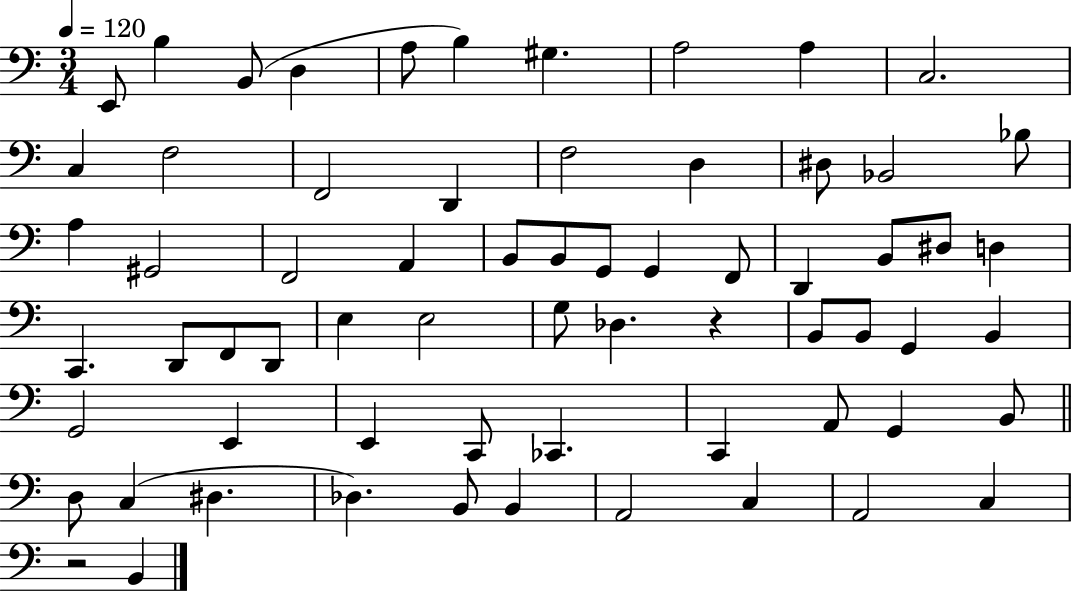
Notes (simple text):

E2/e B3/q B2/e D3/q A3/e B3/q G#3/q. A3/h A3/q C3/h. C3/q F3/h F2/h D2/q F3/h D3/q D#3/e Bb2/h Bb3/e A3/q G#2/h F2/h A2/q B2/e B2/e G2/e G2/q F2/e D2/q B2/e D#3/e D3/q C2/q. D2/e F2/e D2/e E3/q E3/h G3/e Db3/q. R/q B2/e B2/e G2/q B2/q G2/h E2/q E2/q C2/e Cb2/q. C2/q A2/e G2/q B2/e D3/e C3/q D#3/q. Db3/q. B2/e B2/q A2/h C3/q A2/h C3/q R/h B2/q